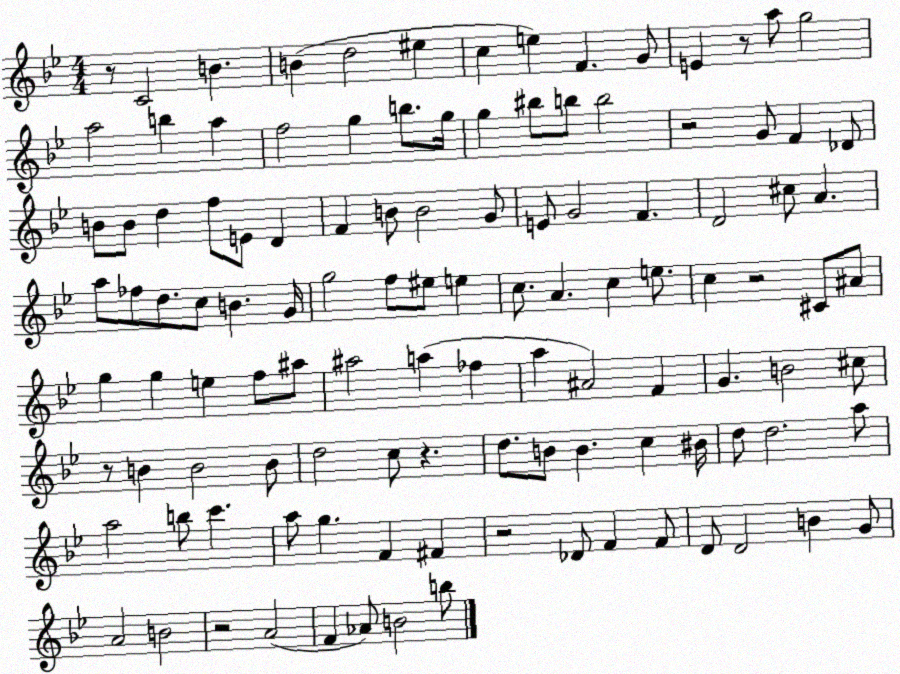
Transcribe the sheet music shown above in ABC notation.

X:1
T:
M:4/4
L:1/8
K:Bb
z C4 =B3 | (=B2 d4 ^e2 | c2 =e2) F3 G | =E2 z a g4 |
a4 =b2 a2 | f4 g2 =b3/2 g/2 | g2 ^b =b =b4 | z4 G F2 _D |
=B =B d2 f =E D2 | F2 =B =B4 G | =E G4 F3 | D4 ^c A3 |
a _f d3/2 c =B3 G/2 | g4 f ^e =e2 | c3/2 A3 c2 =e3/2 | c2 z4 ^C ^A |
g2 g2 =e2 f ^a | ^a4 (=a2 _f2 | a2 ^A4) F2 | G3 =B4 ^c |
z =B2 =B4 =B | d4 c z3 | d3/2 =B =B3 c2 ^B/2 | d d6 a |
a4 =b c'3 | a g3 F2 ^F2 | z4 _D F2 F | D D4 =B2 G |
A4 =B4 | z4 (A4 | F2 _A) =B4 =b |]